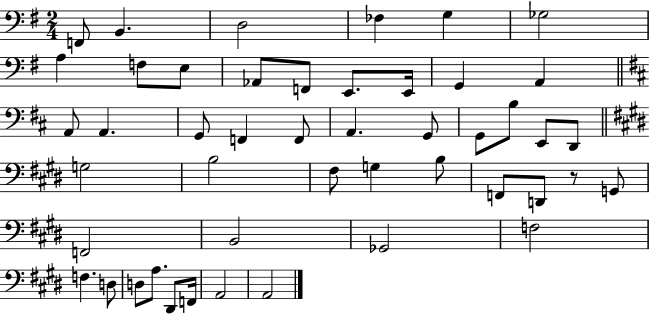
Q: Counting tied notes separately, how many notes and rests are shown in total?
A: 47